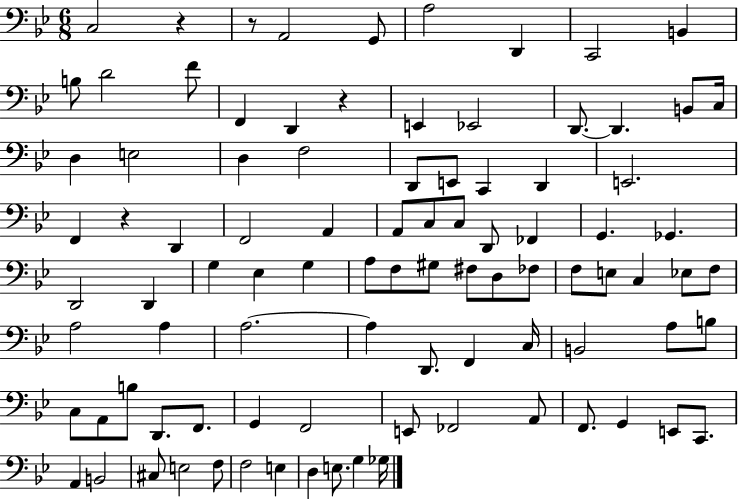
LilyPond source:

{
  \clef bass
  \numericTimeSignature
  \time 6/8
  \key bes \major
  c2 r4 | r8 a,2 g,8 | a2 d,4 | c,2 b,4 | \break b8 d'2 f'8 | f,4 d,4 r4 | e,4 ees,2 | d,8.~ d,4. b,8 c16 | \break d4 e2 | d4 f2 | d,8 e,8 c,4 d,4 | e,2. | \break f,4 r4 d,4 | f,2 a,4 | a,8 c8 c8 d,8 fes,4 | g,4. ges,4. | \break d,2 d,4 | g4 ees4 g4 | a8 f8 gis8 fis8 d8 fes8 | f8 e8 c4 ees8 f8 | \break a2 a4 | a2.~ | a4 d,8. f,4 c16 | b,2 a8 b8 | \break c8 a,8 b8 d,8. f,8. | g,4 f,2 | e,8 fes,2 a,8 | f,8. g,4 e,8 c,8. | \break a,4 b,2 | cis8 e2 f8 | f2 e4 | d4 e8. g4 ges16 | \break \bar "|."
}